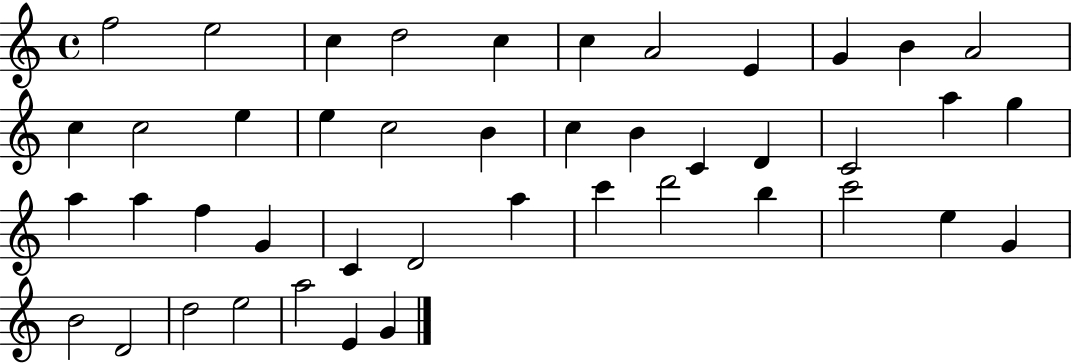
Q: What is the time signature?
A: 4/4